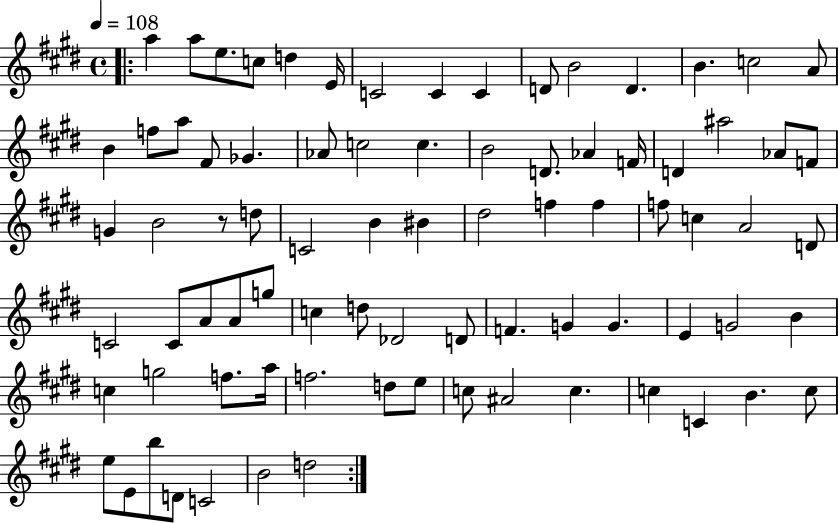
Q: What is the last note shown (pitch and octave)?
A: D5